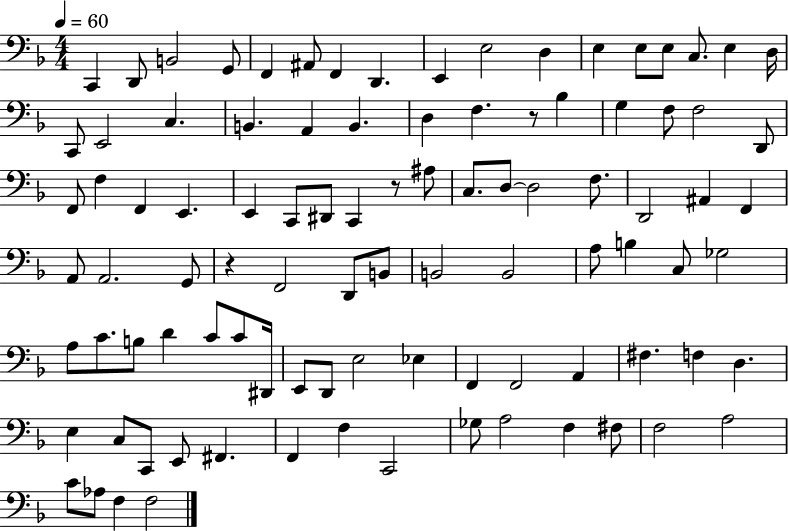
X:1
T:
M:4/4
L:1/8
Q:1/4=60
K:F clef=bass
C,,2 D,, =B,,4 G,, | F,,2 ^A,, F,,2 D,,3 | E,,2 E,4 D,2 | E,2 E, E, C,3/2 E,2 D,/2 |
C,, E,,4 C,3 | =B,,3 A,,2 =B,,3 | D,2 F,3 z B,2 | G,2 F, F,4 D,, |
F,, F,2 F,,2 E,,3 | E,,2 C,, ^D,, C,,2 z ^A, | C,3/2 D,- D,4 F,3/2 | D,,4 ^A,,2 F,,2 |
A,, A,,6 G,, | z2 F,,4 D,, =B,, | =B,,4 =B,,4 | A, =B,2 C, _G,4 |
A, C3/2 =B, D2 C C ^D,,/2 | E,, D,, E,4 _E,2 | F,,2 F,,4 A,,2 | ^F,3 =F,2 D,3 |
E,2 C, C,, E,, ^F,,3 | F,,2 F,2 C,,4 | _G, A,4 F,2 ^F, | F,4 A,4 |
C _A, F,2 F,4 |]